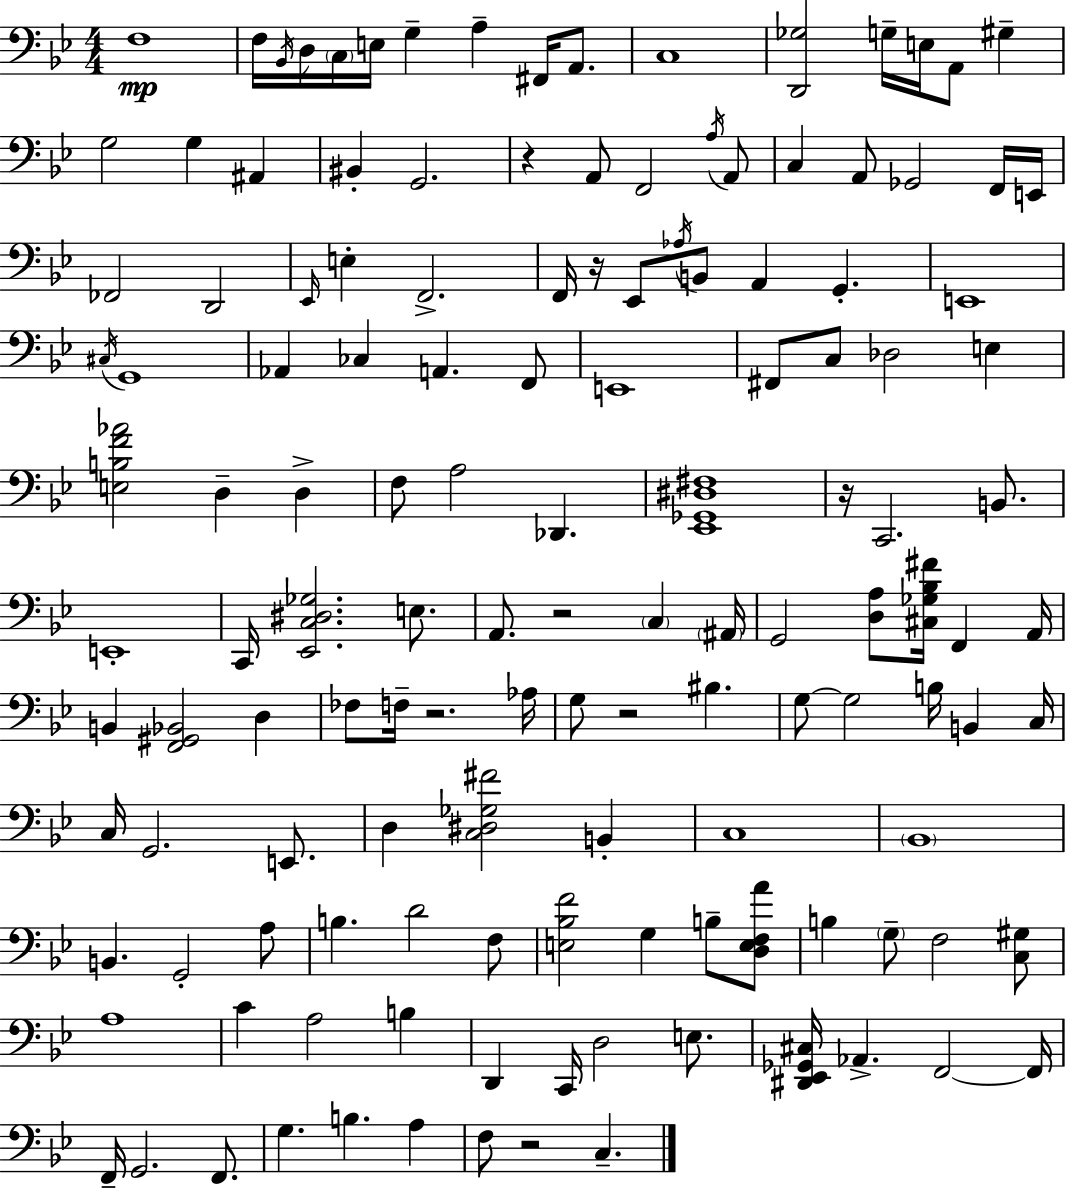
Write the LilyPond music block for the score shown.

{
  \clef bass
  \numericTimeSignature
  \time 4/4
  \key bes \major
  f1\mp | f16 \acciaccatura { bes,16 } d16 \parenthesize c16 e16 g4-- a4-- fis,16 a,8. | c1 | <d, ges>2 g16-- e16 a,8 gis4-- | \break g2 g4 ais,4 | bis,4-. g,2. | r4 a,8 f,2 \acciaccatura { a16 } a,8 | c4 a,8 ges,2 f,16 e,16 | \break fes,2 d,2 | \grace { ees,16 } e4-. f,2.-> | f,16 r16 ees,8 \acciaccatura { aes16 } b,8 a,4 g,4.-. | e,1 | \break \acciaccatura { cis16 } g,1 | aes,4 ces4 a,4. f,8 | e,1 | fis,8 c8 des2 e4 | \break <e b f' aes'>2 d4-- d4-> | f8 a2 des,4. | <ees, ges, dis fis>1 | r16 c,2. b,8. | \break e,1-. | c,16 <ees, c dis ges>2. e8. | a,8. r2 \parenthesize c4 \parenthesize ais,16 | g,2 <d a>8 <cis ges bes fis'>16 f,4 a,16 | \break b,4 <f, gis, bes,>2 d4 | fes8 f16-- r2. aes16 | g8 r2 bis4. | g8~ g2 b16 b,4 c16 | \break c16 g,2. e,8. | d4 <c dis ges fis'>2 b,4-. | c1 | \parenthesize bes,1 | \break b,4. g,2-. a8 | b4. d'2 f8 | <e bes f'>2 g4 b8-- <d e f a'>8 | b4 \parenthesize g8-- f2 <c gis>8 | \break a1 | c'4 a2 b4 | d,4 c,16 d2 e8. | <dis, ees, ges, cis>16 aes,4.-> f,2~ f,16 | \break f,16-- g,2. f,8. | g4. b4. a4 | f8 r2 c4.-- | \bar "|."
}